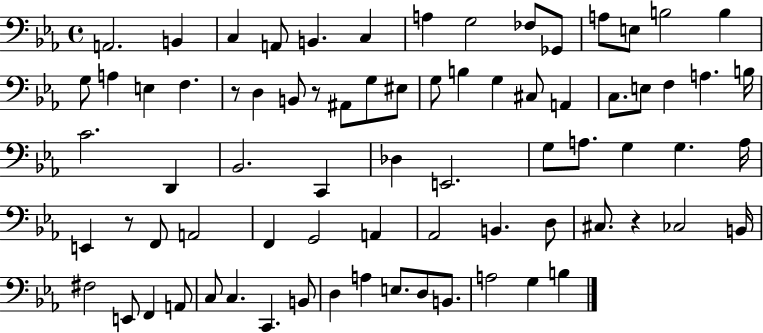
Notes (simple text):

A2/h. B2/q C3/q A2/e B2/q. C3/q A3/q G3/h Fb3/e Gb2/e A3/e E3/e B3/h B3/q G3/e A3/q E3/q F3/q. R/e D3/q B2/e R/e A#2/e G3/e E#3/e G3/e B3/q G3/q C#3/e A2/q C3/e. E3/e F3/q A3/q. B3/s C4/h. D2/q Bb2/h. C2/q Db3/q E2/h. G3/e A3/e. G3/q G3/q. A3/s E2/q R/e F2/e A2/h F2/q G2/h A2/q Ab2/h B2/q. D3/e C#3/e. R/q Cb3/h B2/s F#3/h E2/e F2/q A2/e C3/e C3/q. C2/q. B2/e D3/q A3/q E3/e. D3/e B2/e. A3/h G3/q B3/q